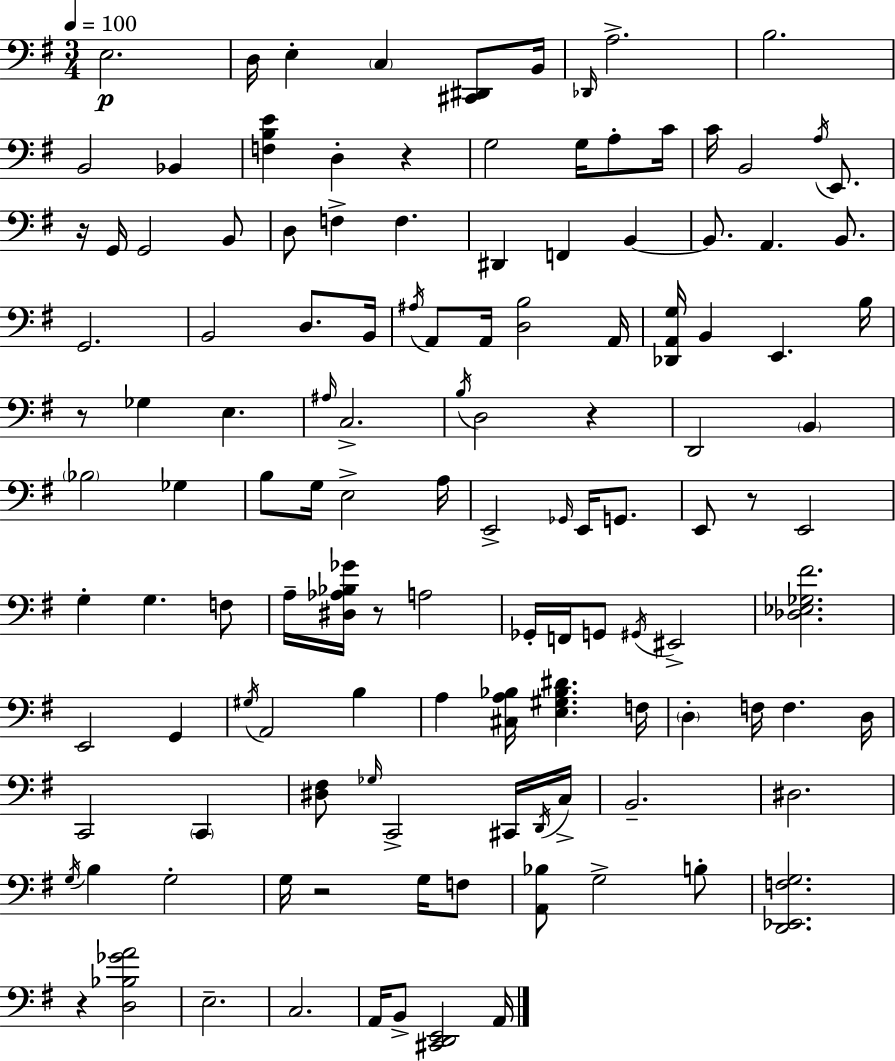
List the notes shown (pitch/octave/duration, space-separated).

E3/h. D3/s E3/q C3/q [C#2,D#2]/e B2/s {Db2/s} A3/h. B3/h. B2/h Bb2/q [F3,B3,E4]/q D3/q R/q G3/h G3/s A3/e C4/s C4/s B2/h {A3/s} E2/e. R/s G2/s G2/h B2/e D3/e F3/q F3/q. D#2/q F2/q B2/q B2/e. A2/q. B2/e. G2/h. B2/h D3/e. B2/s {A#3/s} A2/e A2/s [D3,B3]/h A2/s [Db2,A2,G3]/s B2/q E2/q. B3/s R/e Gb3/q E3/q. {A#3/s} C3/h. {B3/s} D3/h R/q D2/h B2/q Bb3/h Gb3/q B3/e G3/s E3/h A3/s E2/h {Gb2/s} E2/s G2/e. E2/e R/e E2/h G3/q G3/q. F3/e A3/s [D#3,Ab3,Bb3,Gb4]/s R/e A3/h Gb2/s F2/s G2/e {G#2/s} E#2/h [Db3,Eb3,Gb3,F#4]/h. E2/h G2/q {G#3/s} A2/h B3/q A3/q [C#3,A3,Bb3]/s [E3,G#3,Bb3,D#4]/q. F3/s D3/q F3/s F3/q. D3/s C2/h C2/q [D#3,F#3]/e {Gb3/s} C2/h C#2/s {D2/s} C3/s B2/h. D#3/h. {G3/s} B3/q G3/h G3/s R/h G3/s F3/e [A2,Bb3]/e G3/h B3/e [D2,Eb2,F3,G3]/h. R/q [D3,Bb3,Gb4,A4]/h E3/h. C3/h. A2/s B2/e [C#2,D2,E2]/h A2/s